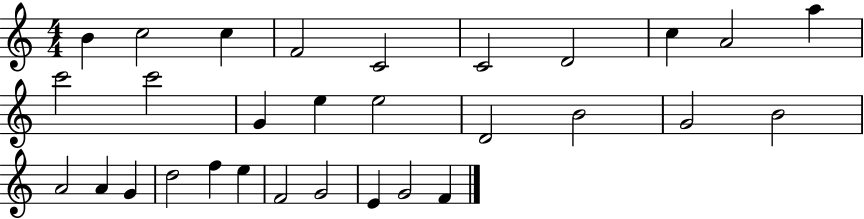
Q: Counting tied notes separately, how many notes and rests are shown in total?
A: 30